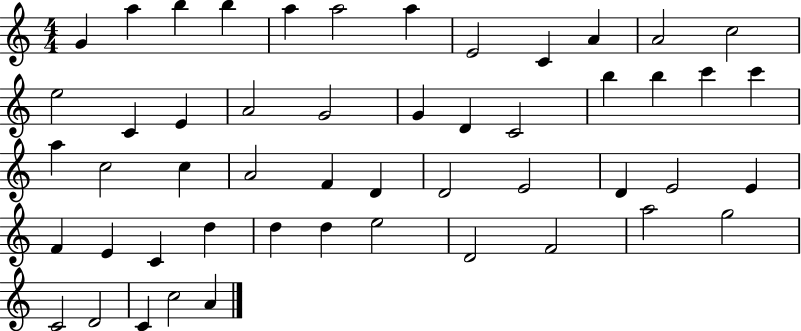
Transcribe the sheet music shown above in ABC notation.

X:1
T:
M:4/4
L:1/8
K:C
G2 a2 b2 b2 | a2 a4 a2 | E4 C2 A2 | A4 c4 |
e4 C2 E2 | A4 G4 | G2 D2 C4 | b2 b2 c'2 c'2 |
a2 c4 c2 | A4 F2 D2 | D4 E4 | D2 E4 E2 |
F2 E2 C2 d2 | d2 d2 e4 | D4 F4 | a4 g4 |
C4 D4 | C2 c4 A2 |]